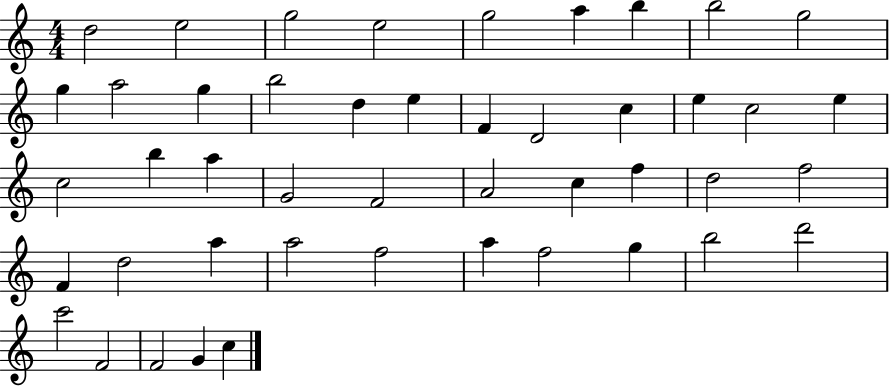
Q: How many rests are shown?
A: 0